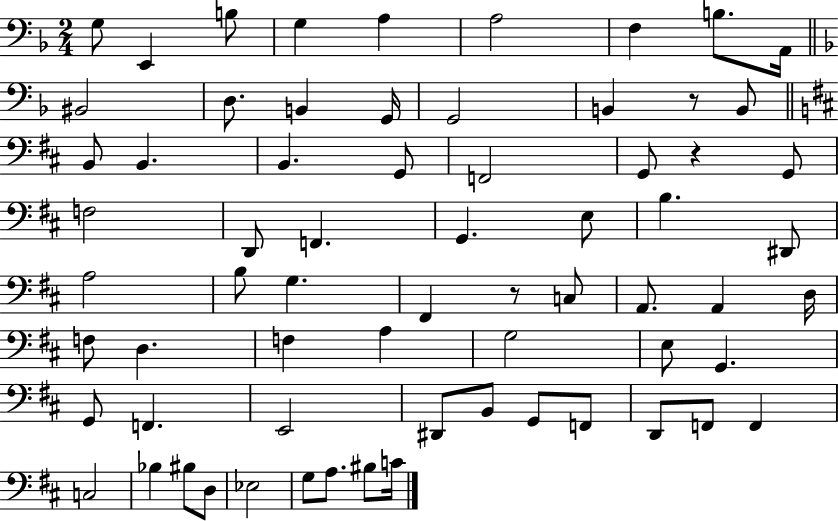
X:1
T:
M:2/4
L:1/8
K:F clef=bass
G, E,,2 =B, | G,2 A,2 | A,4 | F,2 =B,3/2 A,,/2 ||
K:F clef=bass
^B,,4 | D,3/2 =B,,2 G,,/2 | G,,4 | =B,,2 z =B,, ||
K:Bm clef=bass
B,, B,,3 | B,,3 G,, | =F,,4 | G,, z2 G,, |
=F,4 | D,, =F,,3 | G,,3 E, | B,3 ^D,, |
A,4 | B, G,3 | F,,2 z =C, | A,,3/2 A,,2 D,/2 |
=F, D,3 | =F,2 A,2 | G,4 | E, G,,3 |
G,, =F,,3 | E,,4 | ^D,, B,, G,, =F,, | D,, =F,, =F,,2 |
=C,4 | _B,2 ^B, D, | _E,4 | G, A,3/2 ^B, =C/2 |]